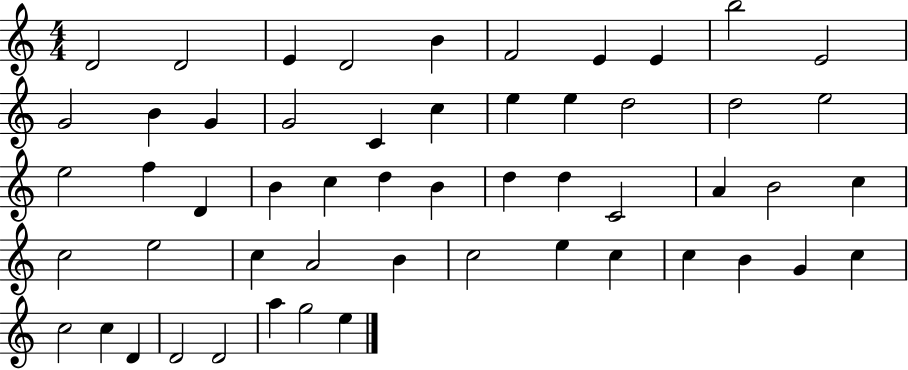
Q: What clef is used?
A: treble